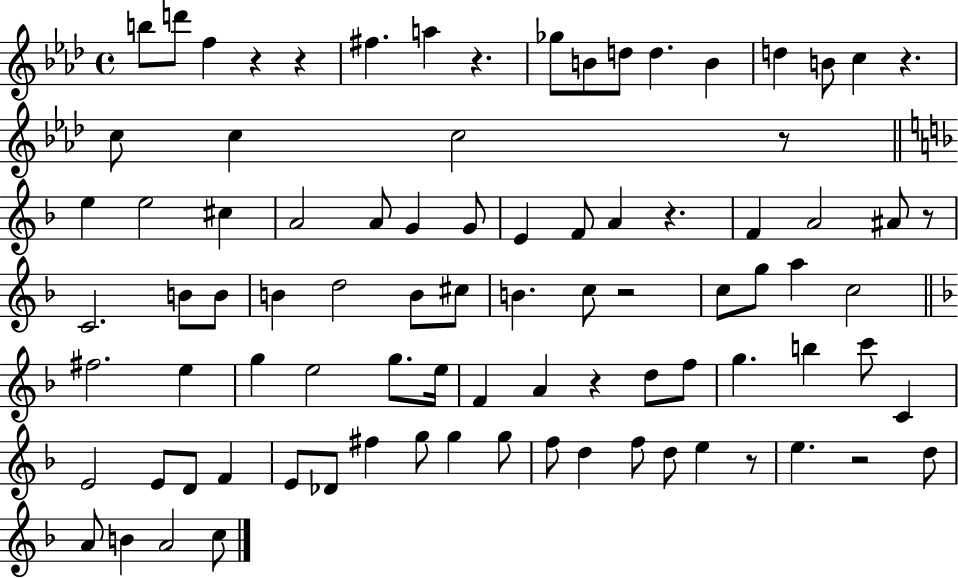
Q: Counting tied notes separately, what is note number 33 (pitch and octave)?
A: B4